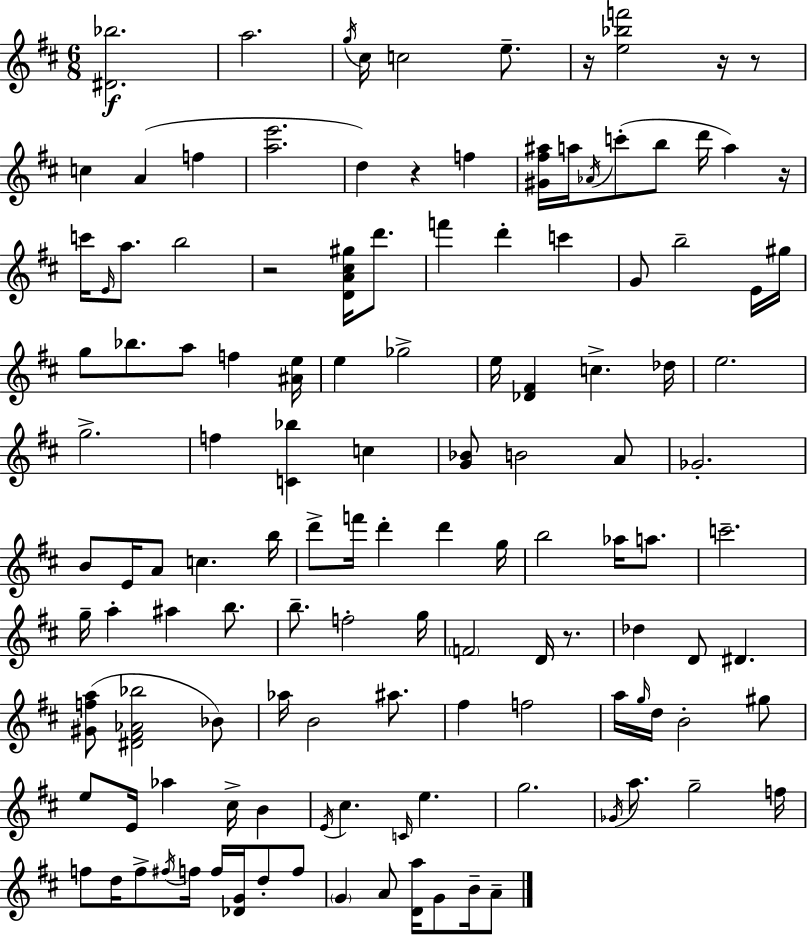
{
  \clef treble
  \numericTimeSignature
  \time 6/8
  \key d \major
  <dis' bes''>2.\f | a''2. | \acciaccatura { g''16 } cis''16 c''2 e''8.-- | r16 <e'' bes'' f'''>2 r16 r8 | \break c''4 a'4( f''4 | <a'' e'''>2. | d''4) r4 f''4 | <gis' fis'' ais''>16 a''16 \acciaccatura { aes'16 }( c'''8-. b''8 d'''16 a''4) r16 | \break c'''16 \grace { e'16 } a''8. b''2 | r2 <d' a' cis'' gis''>16 d'''8. | f'''4 d'''4-. c'''4 | g'8 b''2-- e'16 gis''16 | \break g''8 bes''8. a''8 f''4 <ais' e''>16 | e''4 ges''2-> | e''16 <des' fis'>4 c''4.-> des''16 | e''2. | \break g''2.-> | f''4 <c' bes''>4 c''4 | <g' bes'>8 b'2 a'8 | ges'2.-. | \break b'8 e'16 a'8 c''4. b''16 | d'''8-> f'''16 d'''4-. d'''4 g''16 | b''2 aes''16 a''8. | c'''2.-- | \break g''16-- a''4-. ais''4 b''8. | b''8.-- f''2-. g''16 | \parenthesize f'2 d'16 r8. | des''4 d'8 dis'4. | \break <gis' f'' a''>8( <dis' fis' aes' bes''>2 bes'8) | aes''16 b'2 ais''8. | fis''4 f''2 | a''16 \grace { g''16 } d''16 b'2-. gis''8 | \break e''8 e'16 aes''4 cis''16-> b'4 | \acciaccatura { e'16 } cis''4. \grace { c'16 } e''4. | g''2. | \acciaccatura { ges'16 } a''8. g''2-- f''16 | \break f''8 d''16 f''8-> \acciaccatura { fis''16 } f''16 f''16 <des' g'>16 d''8-. f''8 | \parenthesize g'4 a'8 <d' a''>16 g'8 b'16-- a'8-- | \bar "|."
}